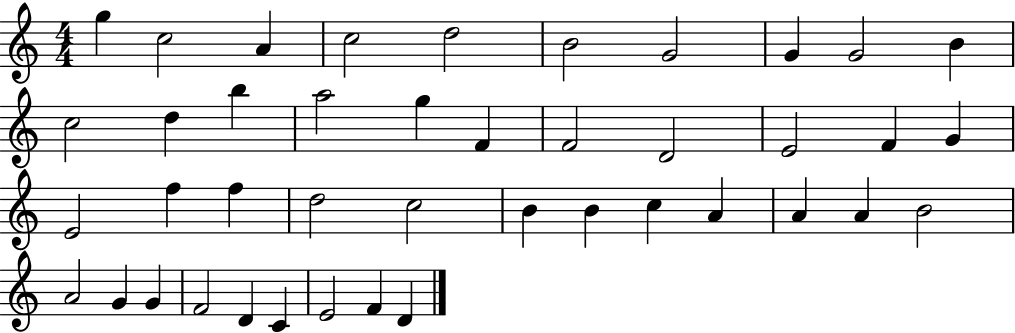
G5/q C5/h A4/q C5/h D5/h B4/h G4/h G4/q G4/h B4/q C5/h D5/q B5/q A5/h G5/q F4/q F4/h D4/h E4/h F4/q G4/q E4/h F5/q F5/q D5/h C5/h B4/q B4/q C5/q A4/q A4/q A4/q B4/h A4/h G4/q G4/q F4/h D4/q C4/q E4/h F4/q D4/q